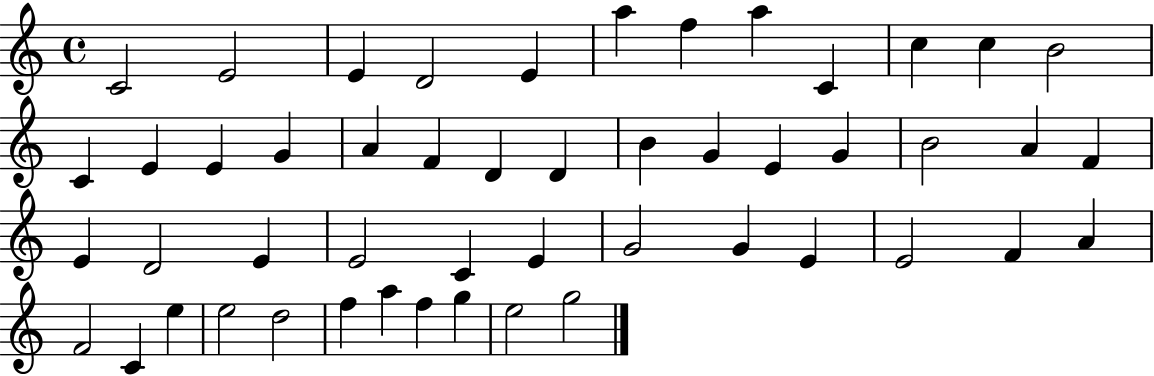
{
  \clef treble
  \time 4/4
  \defaultTimeSignature
  \key c \major
  c'2 e'2 | e'4 d'2 e'4 | a''4 f''4 a''4 c'4 | c''4 c''4 b'2 | \break c'4 e'4 e'4 g'4 | a'4 f'4 d'4 d'4 | b'4 g'4 e'4 g'4 | b'2 a'4 f'4 | \break e'4 d'2 e'4 | e'2 c'4 e'4 | g'2 g'4 e'4 | e'2 f'4 a'4 | \break f'2 c'4 e''4 | e''2 d''2 | f''4 a''4 f''4 g''4 | e''2 g''2 | \break \bar "|."
}